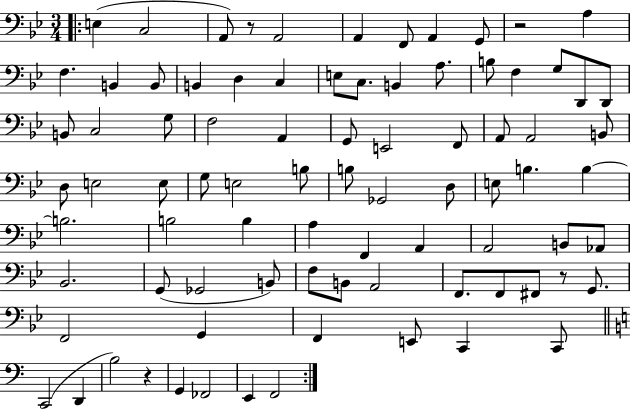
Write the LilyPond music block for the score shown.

{
  \clef bass
  \numericTimeSignature
  \time 3/4
  \key bes \major
  \repeat volta 2 { \bar ".|:" e4( c2 | a,8) r8 a,2 | a,4 f,8 a,4 g,8 | r2 a4 | \break f4. b,4 b,8 | b,4 d4 c4 | e8 c8. b,4 a8. | b8 f4 g8 d,8 d,8 | \break b,8 c2 g8 | f2 a,4 | g,8 e,2 f,8 | a,8 a,2 b,8 | \break d8 e2 e8 | g8 e2 b8 | b8 ges,2 d8 | e8 b4. b4~ | \break b2. | b2 b4 | a4 f,4 a,4 | a,2 b,8 aes,8 | \break bes,2. | g,8( ges,2 b,8) | f8 b,8 a,2 | f,8. f,8 fis,8 r8 g,8. | \break f,2 g,4 | f,4 e,8 c,4 c,8 | \bar "||" \break \key a \minor c,2( d,4 | b2) r4 | g,4 fes,2 | e,4 f,2 | \break }
}